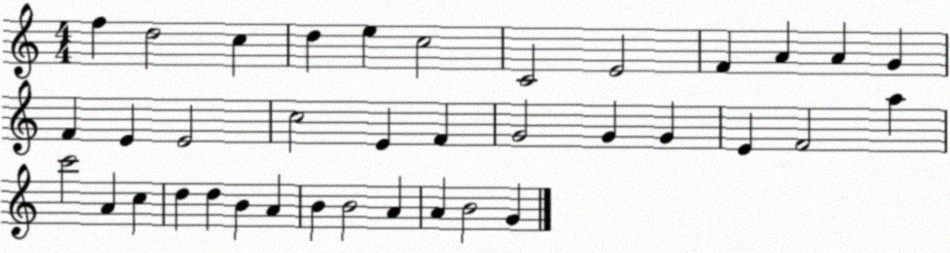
X:1
T:
M:4/4
L:1/8
K:C
f2 d4 c2 | d2 e2 c4 | C4 E4 | F2 A2 A2 G2 |
F2 E2 E4 | c4 E2 F2 | G4 G2 G2 | E2 F4 a2 |
c'4 A2 c2 | d2 d2 B2 A2 | B2 B4 A2 | A2 B4 G2 |]